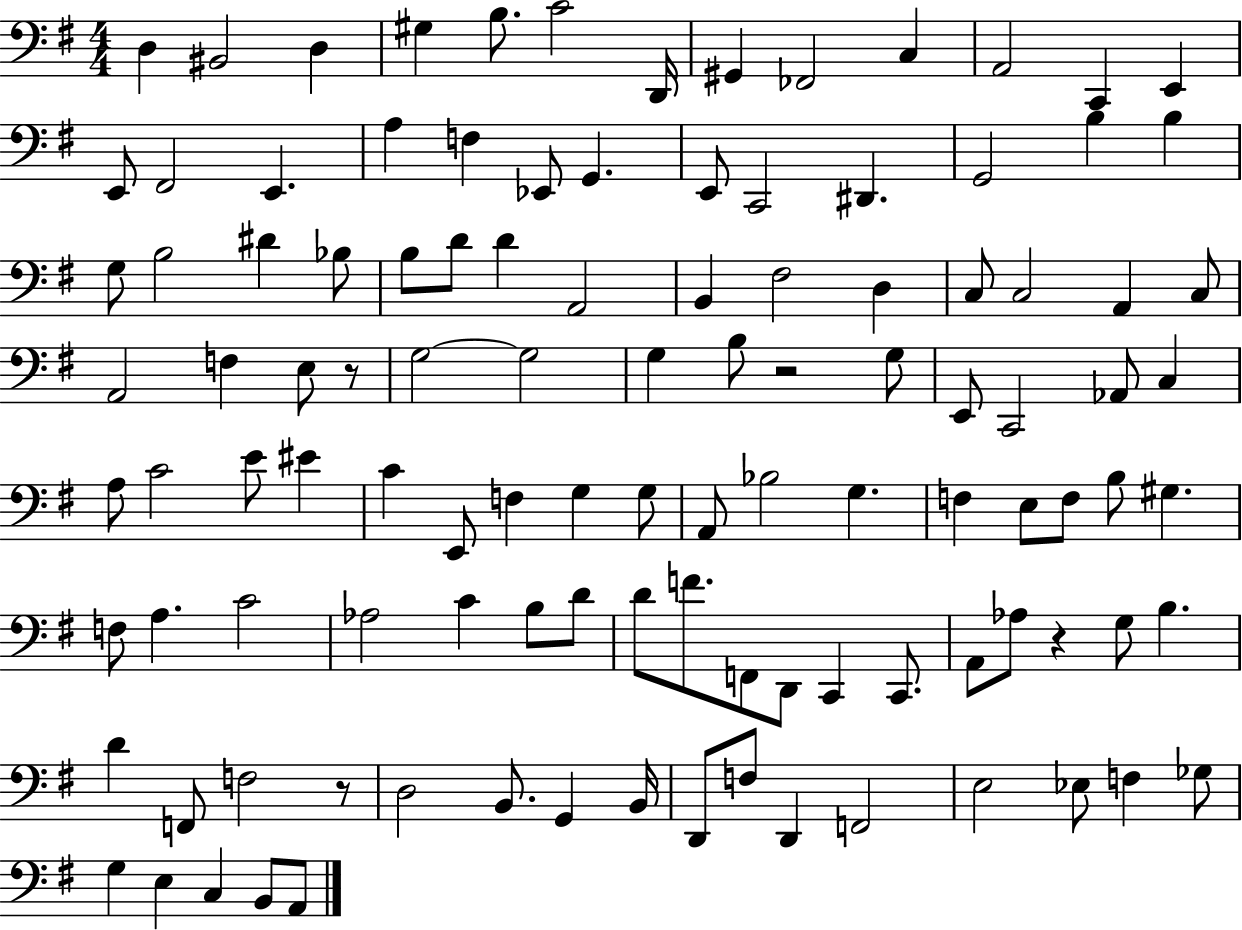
{
  \clef bass
  \numericTimeSignature
  \time 4/4
  \key g \major
  d4 bis,2 d4 | gis4 b8. c'2 d,16 | gis,4 fes,2 c4 | a,2 c,4 e,4 | \break e,8 fis,2 e,4. | a4 f4 ees,8 g,4. | e,8 c,2 dis,4. | g,2 b4 b4 | \break g8 b2 dis'4 bes8 | b8 d'8 d'4 a,2 | b,4 fis2 d4 | c8 c2 a,4 c8 | \break a,2 f4 e8 r8 | g2~ g2 | g4 b8 r2 g8 | e,8 c,2 aes,8 c4 | \break a8 c'2 e'8 eis'4 | c'4 e,8 f4 g4 g8 | a,8 bes2 g4. | f4 e8 f8 b8 gis4. | \break f8 a4. c'2 | aes2 c'4 b8 d'8 | d'8 f'8. f,8 d,8 c,4 c,8. | a,8 aes8 r4 g8 b4. | \break d'4 f,8 f2 r8 | d2 b,8. g,4 b,16 | d,8 f8 d,4 f,2 | e2 ees8 f4 ges8 | \break g4 e4 c4 b,8 a,8 | \bar "|."
}